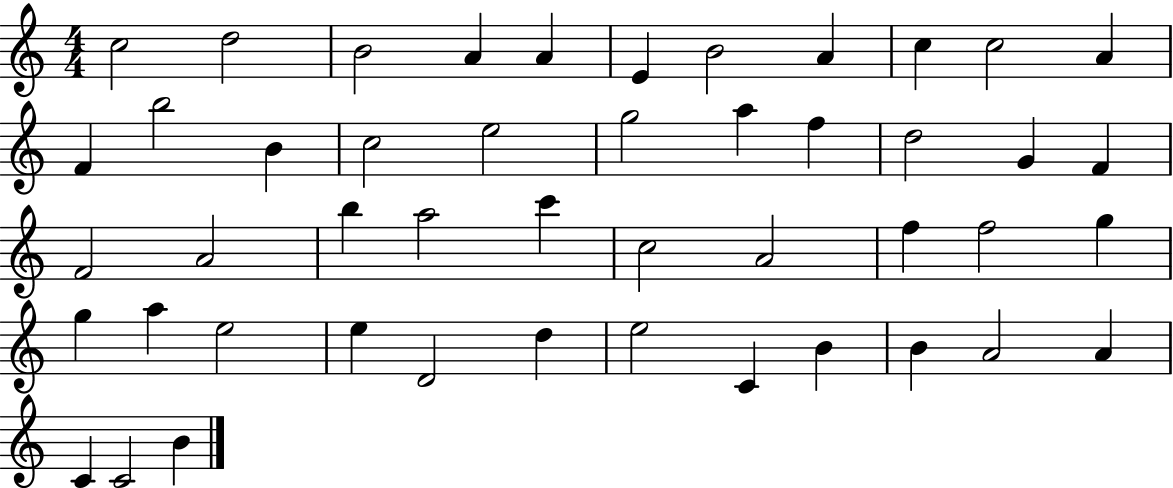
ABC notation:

X:1
T:
M:4/4
L:1/8
K:C
c4 d4 | B4 A2 A2 | E2 B4 A2 | c2 c4 A2 |
F2 b4 B2 | c4 e4 | g4 a2 f2 | d4 G2 F2 |
F4 A4 | b2 a4 c'2 | c4 A4 | f2 f4 g2 |
g2 a2 e4 | e2 D4 d2 | e4 C2 B2 | B2 A4 A2 |
C2 C4 B2 |]